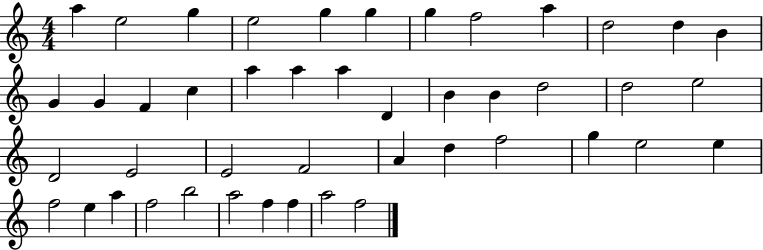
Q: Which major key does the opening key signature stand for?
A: C major